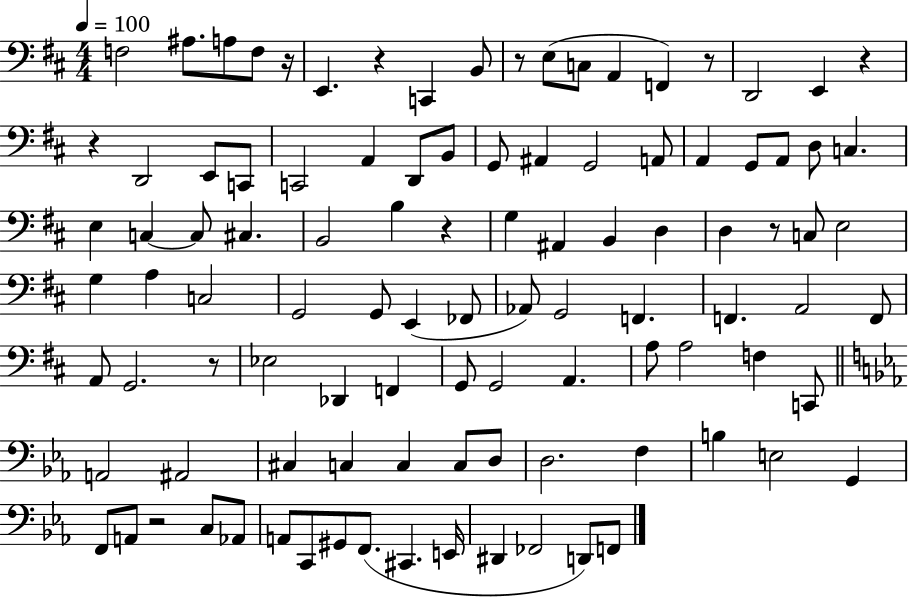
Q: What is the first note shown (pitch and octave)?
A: F3